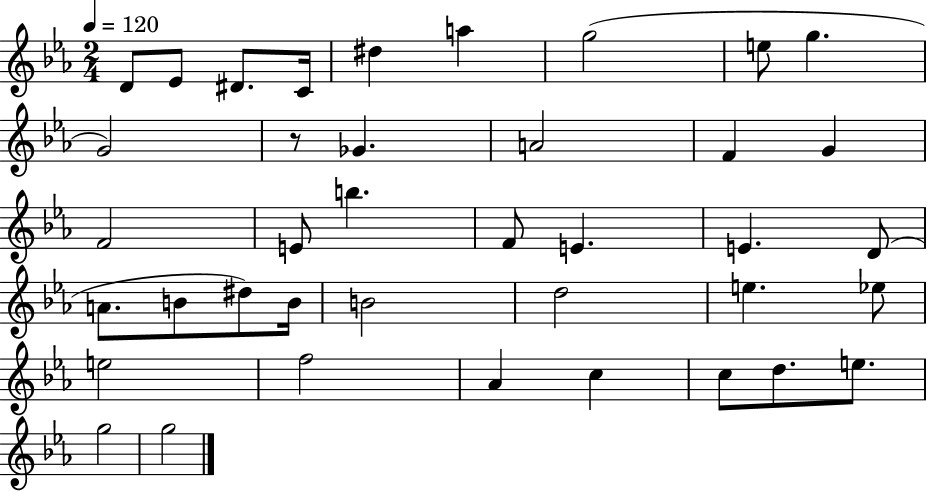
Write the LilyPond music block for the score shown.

{
  \clef treble
  \numericTimeSignature
  \time 2/4
  \key ees \major
  \tempo 4 = 120
  d'8 ees'8 dis'8. c'16 | dis''4 a''4 | g''2( | e''8 g''4. | \break g'2) | r8 ges'4. | a'2 | f'4 g'4 | \break f'2 | e'8 b''4. | f'8 e'4. | e'4. d'8( | \break a'8. b'8 dis''8) b'16 | b'2 | d''2 | e''4. ees''8 | \break e''2 | f''2 | aes'4 c''4 | c''8 d''8. e''8. | \break g''2 | g''2 | \bar "|."
}